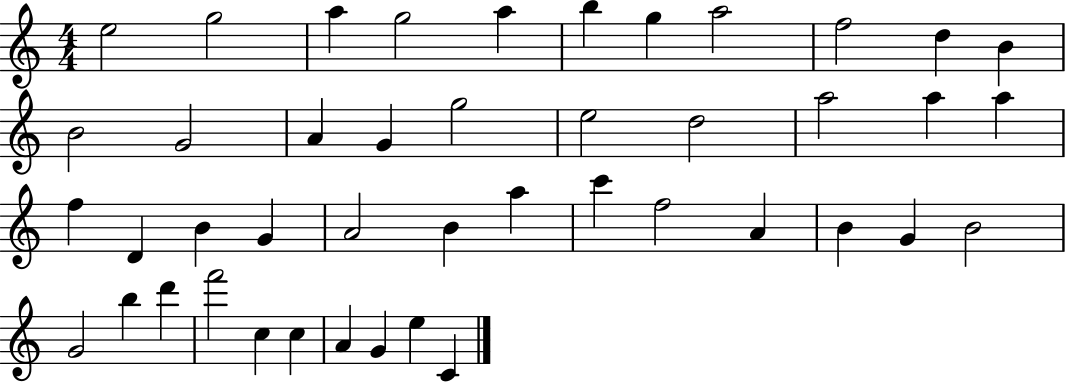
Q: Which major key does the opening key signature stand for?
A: C major